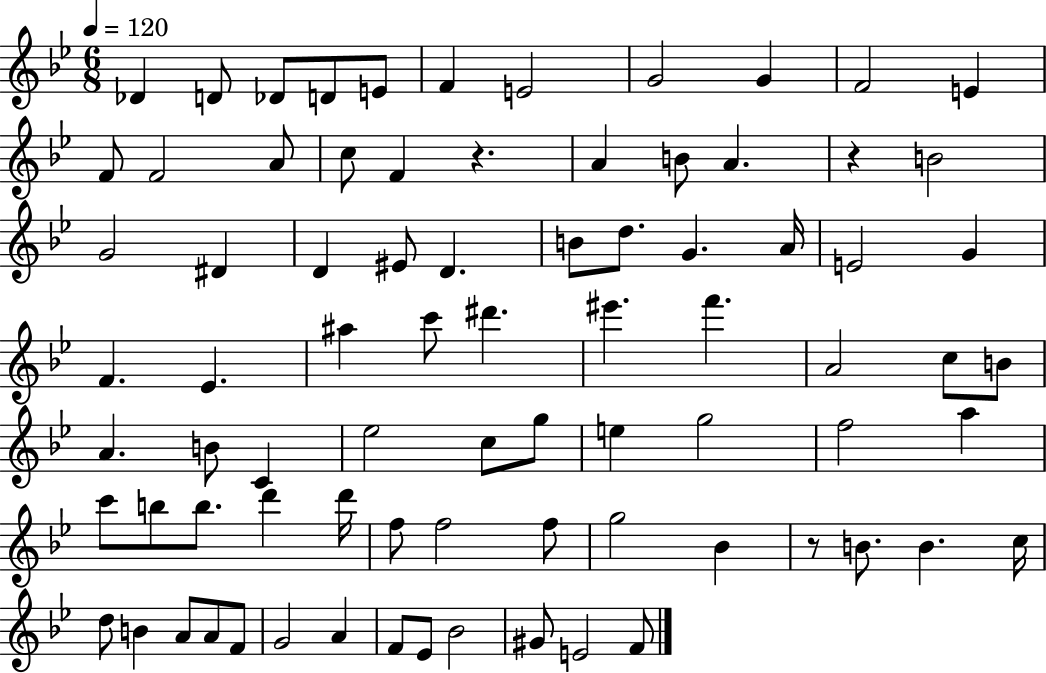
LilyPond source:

{
  \clef treble
  \numericTimeSignature
  \time 6/8
  \key bes \major
  \tempo 4 = 120
  des'4 d'8 des'8 d'8 e'8 | f'4 e'2 | g'2 g'4 | f'2 e'4 | \break f'8 f'2 a'8 | c''8 f'4 r4. | a'4 b'8 a'4. | r4 b'2 | \break g'2 dis'4 | d'4 eis'8 d'4. | b'8 d''8. g'4. a'16 | e'2 g'4 | \break f'4. ees'4. | ais''4 c'''8 dis'''4. | eis'''4. f'''4. | a'2 c''8 b'8 | \break a'4. b'8 c'4 | ees''2 c''8 g''8 | e''4 g''2 | f''2 a''4 | \break c'''8 b''8 b''8. d'''4 d'''16 | f''8 f''2 f''8 | g''2 bes'4 | r8 b'8. b'4. c''16 | \break d''8 b'4 a'8 a'8 f'8 | g'2 a'4 | f'8 ees'8 bes'2 | gis'8 e'2 f'8 | \break \bar "|."
}